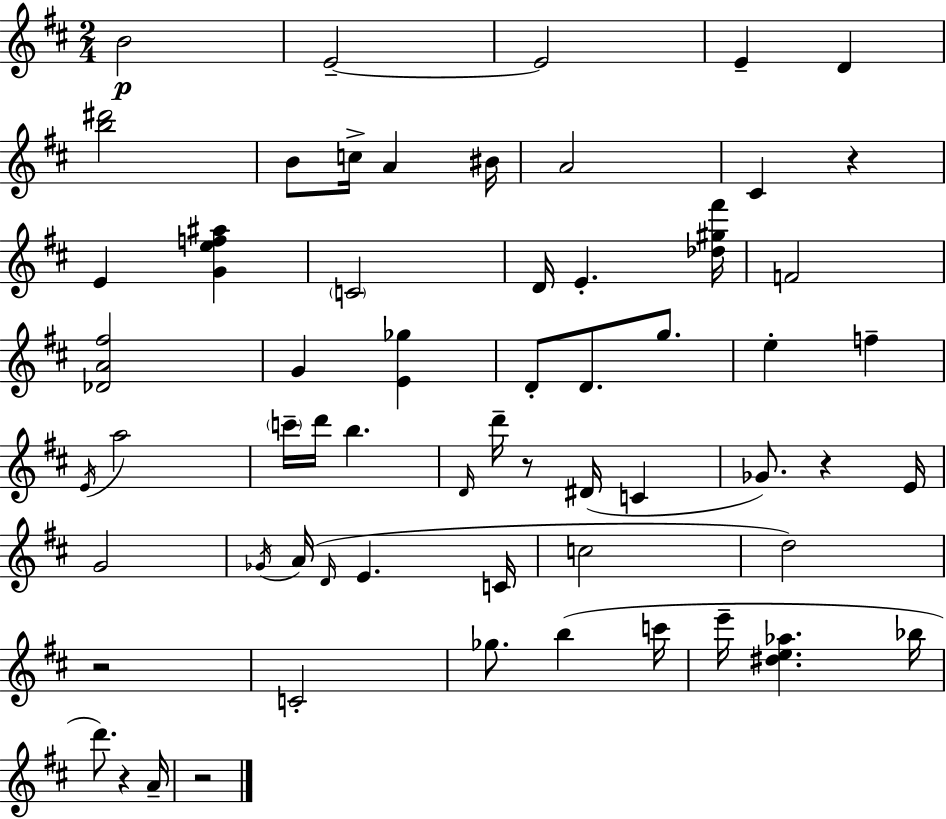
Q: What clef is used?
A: treble